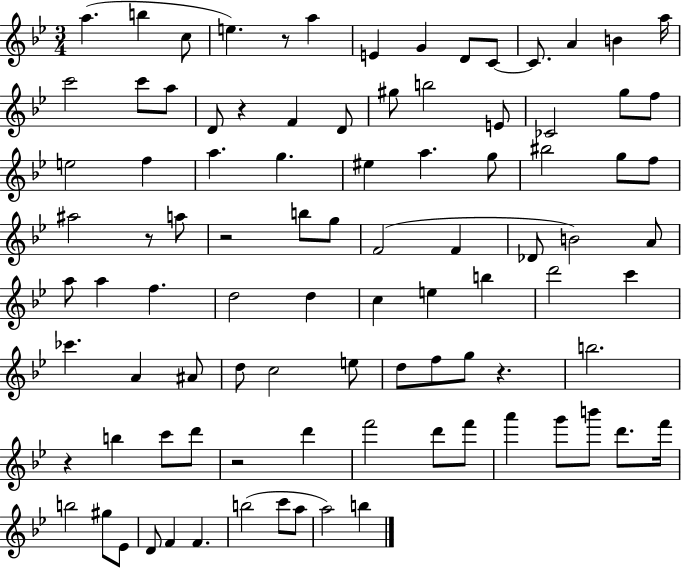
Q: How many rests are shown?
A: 7